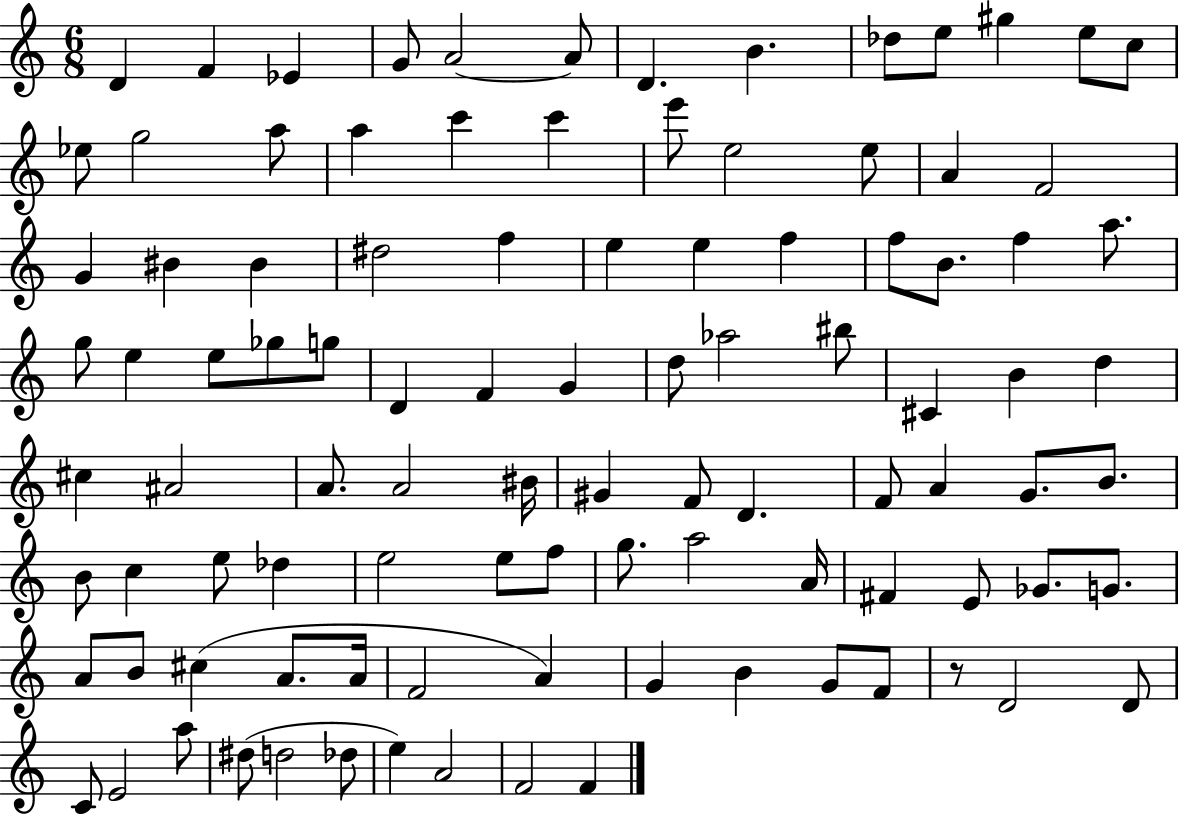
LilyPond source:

{
  \clef treble
  \numericTimeSignature
  \time 6/8
  \key c \major
  d'4 f'4 ees'4 | g'8 a'2~ a'8 | d'4. b'4. | des''8 e''8 gis''4 e''8 c''8 | \break ees''8 g''2 a''8 | a''4 c'''4 c'''4 | e'''8 e''2 e''8 | a'4 f'2 | \break g'4 bis'4 bis'4 | dis''2 f''4 | e''4 e''4 f''4 | f''8 b'8. f''4 a''8. | \break g''8 e''4 e''8 ges''8 g''8 | d'4 f'4 g'4 | d''8 aes''2 bis''8 | cis'4 b'4 d''4 | \break cis''4 ais'2 | a'8. a'2 bis'16 | gis'4 f'8 d'4. | f'8 a'4 g'8. b'8. | \break b'8 c''4 e''8 des''4 | e''2 e''8 f''8 | g''8. a''2 a'16 | fis'4 e'8 ges'8. g'8. | \break a'8 b'8 cis''4( a'8. a'16 | f'2 a'4) | g'4 b'4 g'8 f'8 | r8 d'2 d'8 | \break c'8 e'2 a''8 | dis''8( d''2 des''8 | e''4) a'2 | f'2 f'4 | \break \bar "|."
}